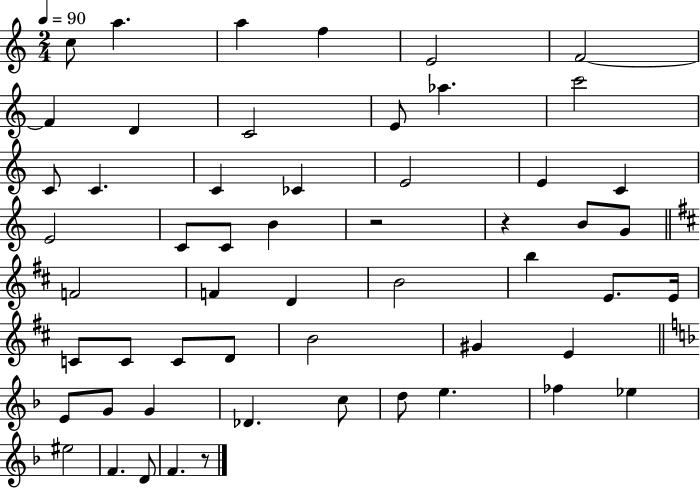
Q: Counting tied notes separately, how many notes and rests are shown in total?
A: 55